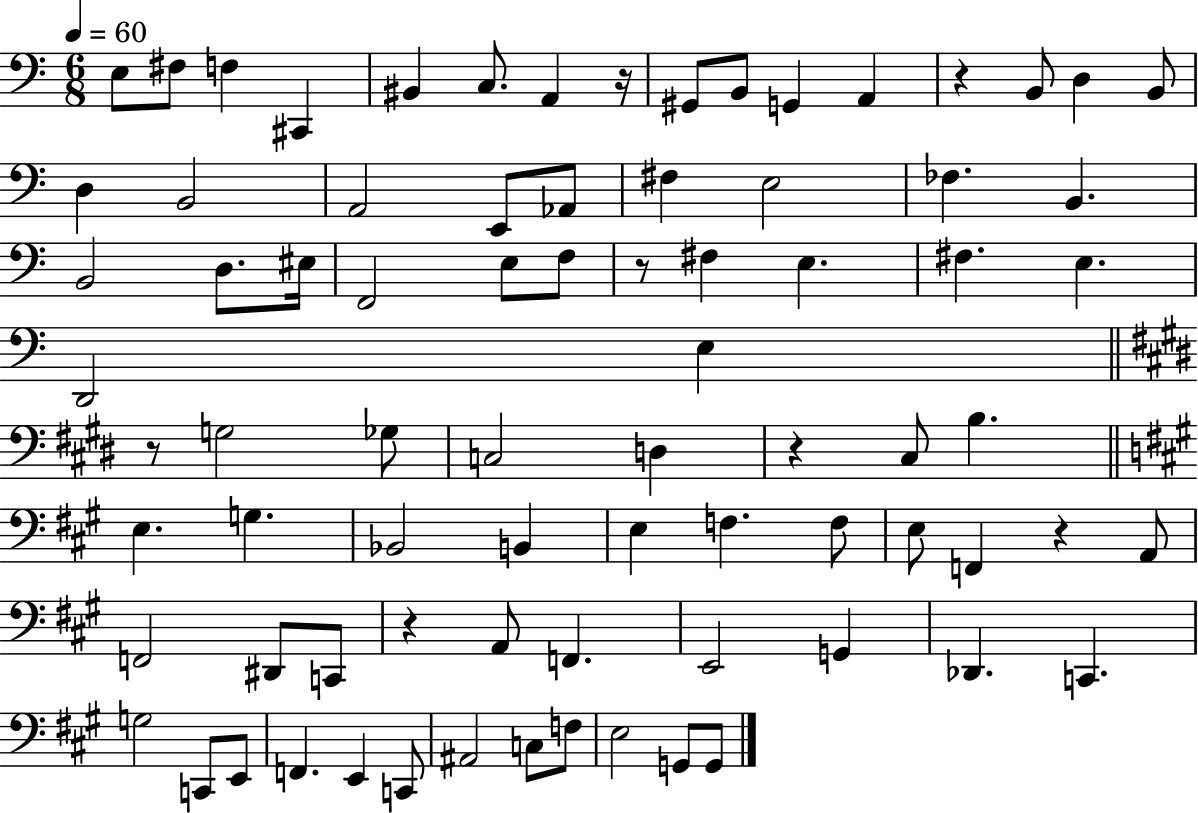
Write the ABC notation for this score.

X:1
T:
M:6/8
L:1/8
Q:1/4=60
K:C clef=bass
E, ^F, =F,2 ^C,,2 | ^B,,2 C,3/2 A,,2 z/2 | ^G,, B,, =G,,2 A,,2 | z2 B,, D,2 B,, |
D,2 B,,4 | A,,4 E,, _A,, | ^F,2 E,4 | _F,3 B,,3 |
B,,4 D,3/2 ^E,/2 | F,,4 E, F, | z ^F,2 E,3 | ^F,3 E,3 |
D,,4 E,2 ||
K:E clef=bass
z =G,4 _G, | =C,4 =D,2 | z2 C, B,3 ||
K:A clef=bass
E,3 =G,3 | _B,,4 =B,,2 | E,2 =F,3 =F, | E, =F,,2 z2 A,, |
=F,,4 ^D,, =C,, | z2 A,, =F,,3 | E,,4 =G,,2 | _D,,3 =C,,3 |
=G,4 =C,, E,, | =F,,3 E,,2 =C,, | ^A,,4 =C, =F, | E,4 =G,, =G,, |]